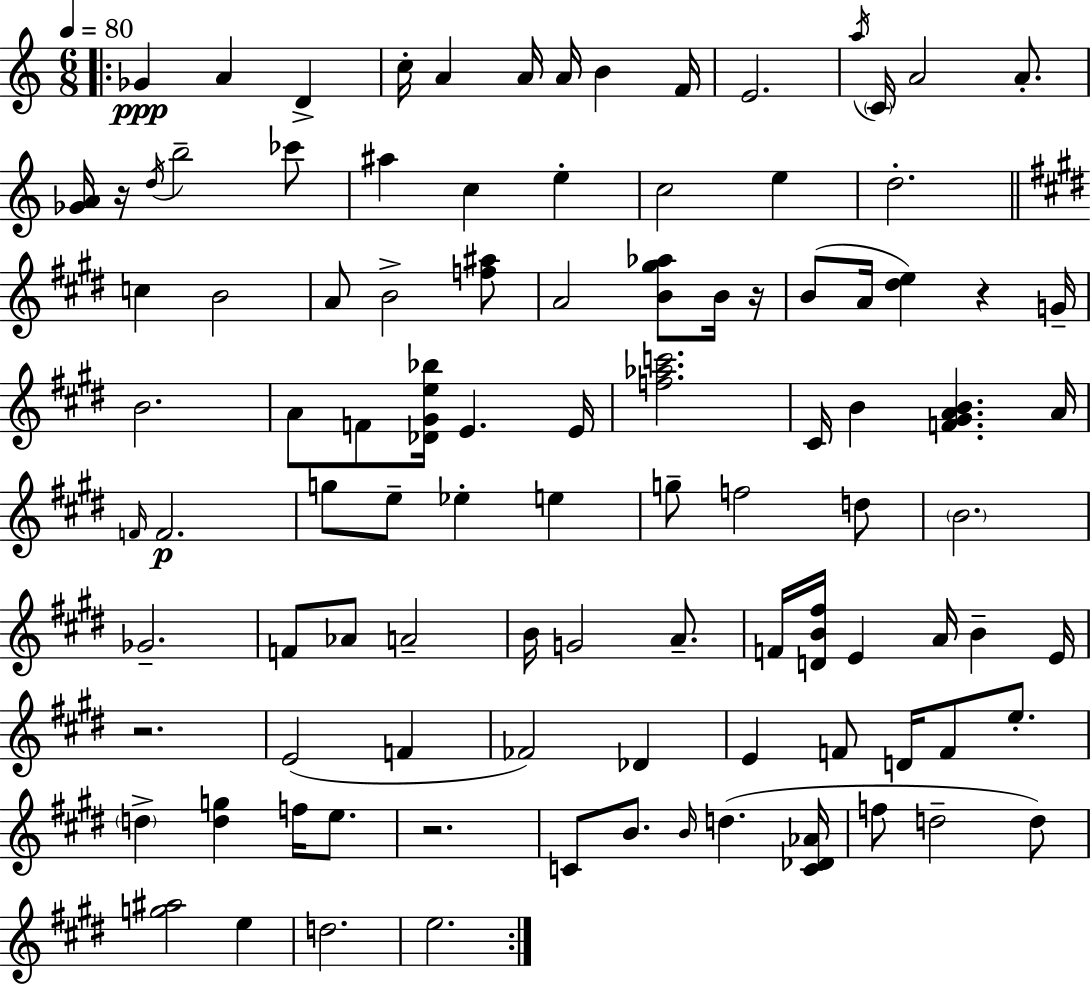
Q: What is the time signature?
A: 6/8